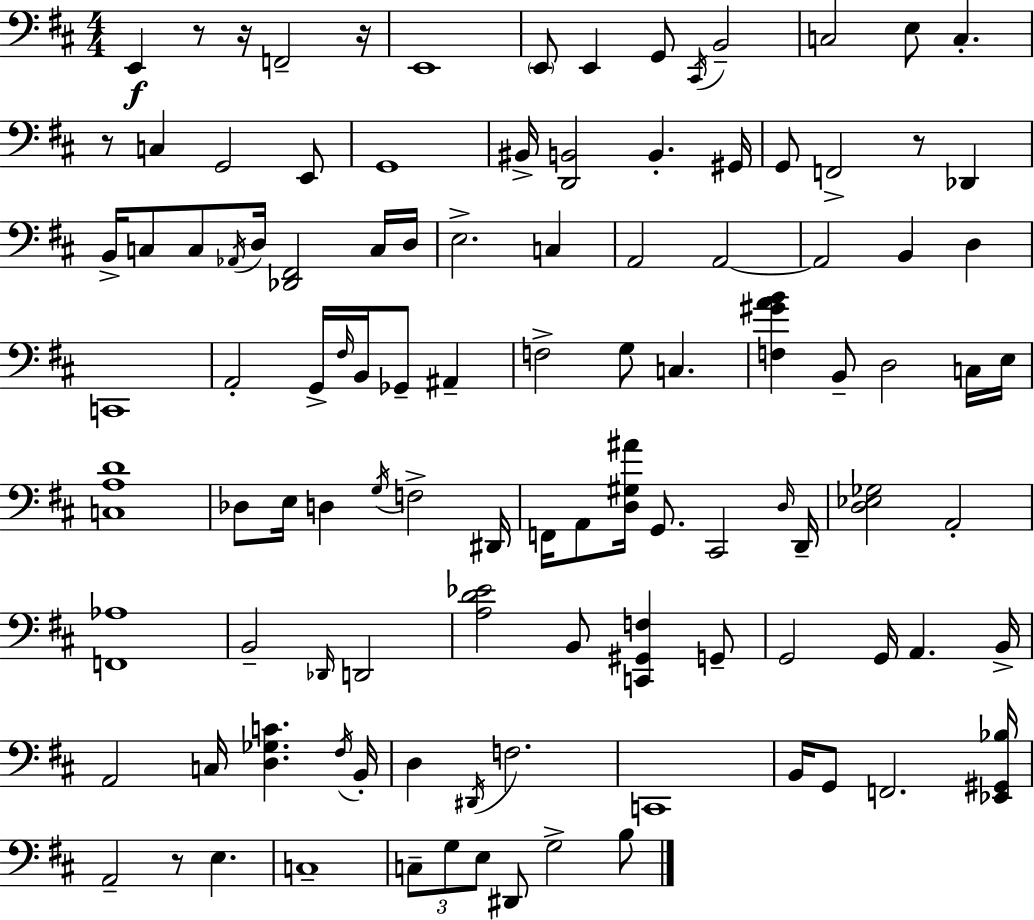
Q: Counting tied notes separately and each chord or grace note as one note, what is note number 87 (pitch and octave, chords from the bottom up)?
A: D#2